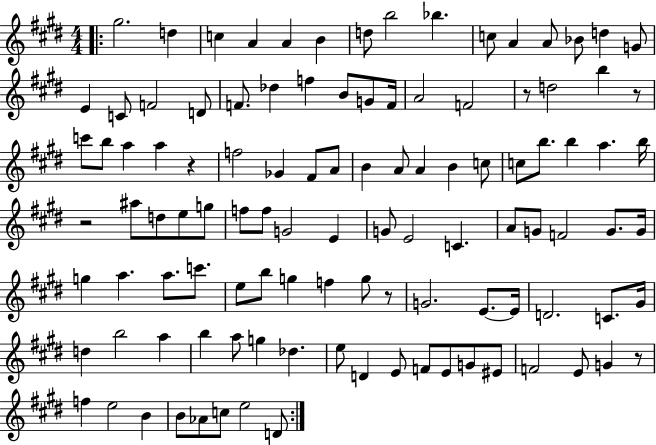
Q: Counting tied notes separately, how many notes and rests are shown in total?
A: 109